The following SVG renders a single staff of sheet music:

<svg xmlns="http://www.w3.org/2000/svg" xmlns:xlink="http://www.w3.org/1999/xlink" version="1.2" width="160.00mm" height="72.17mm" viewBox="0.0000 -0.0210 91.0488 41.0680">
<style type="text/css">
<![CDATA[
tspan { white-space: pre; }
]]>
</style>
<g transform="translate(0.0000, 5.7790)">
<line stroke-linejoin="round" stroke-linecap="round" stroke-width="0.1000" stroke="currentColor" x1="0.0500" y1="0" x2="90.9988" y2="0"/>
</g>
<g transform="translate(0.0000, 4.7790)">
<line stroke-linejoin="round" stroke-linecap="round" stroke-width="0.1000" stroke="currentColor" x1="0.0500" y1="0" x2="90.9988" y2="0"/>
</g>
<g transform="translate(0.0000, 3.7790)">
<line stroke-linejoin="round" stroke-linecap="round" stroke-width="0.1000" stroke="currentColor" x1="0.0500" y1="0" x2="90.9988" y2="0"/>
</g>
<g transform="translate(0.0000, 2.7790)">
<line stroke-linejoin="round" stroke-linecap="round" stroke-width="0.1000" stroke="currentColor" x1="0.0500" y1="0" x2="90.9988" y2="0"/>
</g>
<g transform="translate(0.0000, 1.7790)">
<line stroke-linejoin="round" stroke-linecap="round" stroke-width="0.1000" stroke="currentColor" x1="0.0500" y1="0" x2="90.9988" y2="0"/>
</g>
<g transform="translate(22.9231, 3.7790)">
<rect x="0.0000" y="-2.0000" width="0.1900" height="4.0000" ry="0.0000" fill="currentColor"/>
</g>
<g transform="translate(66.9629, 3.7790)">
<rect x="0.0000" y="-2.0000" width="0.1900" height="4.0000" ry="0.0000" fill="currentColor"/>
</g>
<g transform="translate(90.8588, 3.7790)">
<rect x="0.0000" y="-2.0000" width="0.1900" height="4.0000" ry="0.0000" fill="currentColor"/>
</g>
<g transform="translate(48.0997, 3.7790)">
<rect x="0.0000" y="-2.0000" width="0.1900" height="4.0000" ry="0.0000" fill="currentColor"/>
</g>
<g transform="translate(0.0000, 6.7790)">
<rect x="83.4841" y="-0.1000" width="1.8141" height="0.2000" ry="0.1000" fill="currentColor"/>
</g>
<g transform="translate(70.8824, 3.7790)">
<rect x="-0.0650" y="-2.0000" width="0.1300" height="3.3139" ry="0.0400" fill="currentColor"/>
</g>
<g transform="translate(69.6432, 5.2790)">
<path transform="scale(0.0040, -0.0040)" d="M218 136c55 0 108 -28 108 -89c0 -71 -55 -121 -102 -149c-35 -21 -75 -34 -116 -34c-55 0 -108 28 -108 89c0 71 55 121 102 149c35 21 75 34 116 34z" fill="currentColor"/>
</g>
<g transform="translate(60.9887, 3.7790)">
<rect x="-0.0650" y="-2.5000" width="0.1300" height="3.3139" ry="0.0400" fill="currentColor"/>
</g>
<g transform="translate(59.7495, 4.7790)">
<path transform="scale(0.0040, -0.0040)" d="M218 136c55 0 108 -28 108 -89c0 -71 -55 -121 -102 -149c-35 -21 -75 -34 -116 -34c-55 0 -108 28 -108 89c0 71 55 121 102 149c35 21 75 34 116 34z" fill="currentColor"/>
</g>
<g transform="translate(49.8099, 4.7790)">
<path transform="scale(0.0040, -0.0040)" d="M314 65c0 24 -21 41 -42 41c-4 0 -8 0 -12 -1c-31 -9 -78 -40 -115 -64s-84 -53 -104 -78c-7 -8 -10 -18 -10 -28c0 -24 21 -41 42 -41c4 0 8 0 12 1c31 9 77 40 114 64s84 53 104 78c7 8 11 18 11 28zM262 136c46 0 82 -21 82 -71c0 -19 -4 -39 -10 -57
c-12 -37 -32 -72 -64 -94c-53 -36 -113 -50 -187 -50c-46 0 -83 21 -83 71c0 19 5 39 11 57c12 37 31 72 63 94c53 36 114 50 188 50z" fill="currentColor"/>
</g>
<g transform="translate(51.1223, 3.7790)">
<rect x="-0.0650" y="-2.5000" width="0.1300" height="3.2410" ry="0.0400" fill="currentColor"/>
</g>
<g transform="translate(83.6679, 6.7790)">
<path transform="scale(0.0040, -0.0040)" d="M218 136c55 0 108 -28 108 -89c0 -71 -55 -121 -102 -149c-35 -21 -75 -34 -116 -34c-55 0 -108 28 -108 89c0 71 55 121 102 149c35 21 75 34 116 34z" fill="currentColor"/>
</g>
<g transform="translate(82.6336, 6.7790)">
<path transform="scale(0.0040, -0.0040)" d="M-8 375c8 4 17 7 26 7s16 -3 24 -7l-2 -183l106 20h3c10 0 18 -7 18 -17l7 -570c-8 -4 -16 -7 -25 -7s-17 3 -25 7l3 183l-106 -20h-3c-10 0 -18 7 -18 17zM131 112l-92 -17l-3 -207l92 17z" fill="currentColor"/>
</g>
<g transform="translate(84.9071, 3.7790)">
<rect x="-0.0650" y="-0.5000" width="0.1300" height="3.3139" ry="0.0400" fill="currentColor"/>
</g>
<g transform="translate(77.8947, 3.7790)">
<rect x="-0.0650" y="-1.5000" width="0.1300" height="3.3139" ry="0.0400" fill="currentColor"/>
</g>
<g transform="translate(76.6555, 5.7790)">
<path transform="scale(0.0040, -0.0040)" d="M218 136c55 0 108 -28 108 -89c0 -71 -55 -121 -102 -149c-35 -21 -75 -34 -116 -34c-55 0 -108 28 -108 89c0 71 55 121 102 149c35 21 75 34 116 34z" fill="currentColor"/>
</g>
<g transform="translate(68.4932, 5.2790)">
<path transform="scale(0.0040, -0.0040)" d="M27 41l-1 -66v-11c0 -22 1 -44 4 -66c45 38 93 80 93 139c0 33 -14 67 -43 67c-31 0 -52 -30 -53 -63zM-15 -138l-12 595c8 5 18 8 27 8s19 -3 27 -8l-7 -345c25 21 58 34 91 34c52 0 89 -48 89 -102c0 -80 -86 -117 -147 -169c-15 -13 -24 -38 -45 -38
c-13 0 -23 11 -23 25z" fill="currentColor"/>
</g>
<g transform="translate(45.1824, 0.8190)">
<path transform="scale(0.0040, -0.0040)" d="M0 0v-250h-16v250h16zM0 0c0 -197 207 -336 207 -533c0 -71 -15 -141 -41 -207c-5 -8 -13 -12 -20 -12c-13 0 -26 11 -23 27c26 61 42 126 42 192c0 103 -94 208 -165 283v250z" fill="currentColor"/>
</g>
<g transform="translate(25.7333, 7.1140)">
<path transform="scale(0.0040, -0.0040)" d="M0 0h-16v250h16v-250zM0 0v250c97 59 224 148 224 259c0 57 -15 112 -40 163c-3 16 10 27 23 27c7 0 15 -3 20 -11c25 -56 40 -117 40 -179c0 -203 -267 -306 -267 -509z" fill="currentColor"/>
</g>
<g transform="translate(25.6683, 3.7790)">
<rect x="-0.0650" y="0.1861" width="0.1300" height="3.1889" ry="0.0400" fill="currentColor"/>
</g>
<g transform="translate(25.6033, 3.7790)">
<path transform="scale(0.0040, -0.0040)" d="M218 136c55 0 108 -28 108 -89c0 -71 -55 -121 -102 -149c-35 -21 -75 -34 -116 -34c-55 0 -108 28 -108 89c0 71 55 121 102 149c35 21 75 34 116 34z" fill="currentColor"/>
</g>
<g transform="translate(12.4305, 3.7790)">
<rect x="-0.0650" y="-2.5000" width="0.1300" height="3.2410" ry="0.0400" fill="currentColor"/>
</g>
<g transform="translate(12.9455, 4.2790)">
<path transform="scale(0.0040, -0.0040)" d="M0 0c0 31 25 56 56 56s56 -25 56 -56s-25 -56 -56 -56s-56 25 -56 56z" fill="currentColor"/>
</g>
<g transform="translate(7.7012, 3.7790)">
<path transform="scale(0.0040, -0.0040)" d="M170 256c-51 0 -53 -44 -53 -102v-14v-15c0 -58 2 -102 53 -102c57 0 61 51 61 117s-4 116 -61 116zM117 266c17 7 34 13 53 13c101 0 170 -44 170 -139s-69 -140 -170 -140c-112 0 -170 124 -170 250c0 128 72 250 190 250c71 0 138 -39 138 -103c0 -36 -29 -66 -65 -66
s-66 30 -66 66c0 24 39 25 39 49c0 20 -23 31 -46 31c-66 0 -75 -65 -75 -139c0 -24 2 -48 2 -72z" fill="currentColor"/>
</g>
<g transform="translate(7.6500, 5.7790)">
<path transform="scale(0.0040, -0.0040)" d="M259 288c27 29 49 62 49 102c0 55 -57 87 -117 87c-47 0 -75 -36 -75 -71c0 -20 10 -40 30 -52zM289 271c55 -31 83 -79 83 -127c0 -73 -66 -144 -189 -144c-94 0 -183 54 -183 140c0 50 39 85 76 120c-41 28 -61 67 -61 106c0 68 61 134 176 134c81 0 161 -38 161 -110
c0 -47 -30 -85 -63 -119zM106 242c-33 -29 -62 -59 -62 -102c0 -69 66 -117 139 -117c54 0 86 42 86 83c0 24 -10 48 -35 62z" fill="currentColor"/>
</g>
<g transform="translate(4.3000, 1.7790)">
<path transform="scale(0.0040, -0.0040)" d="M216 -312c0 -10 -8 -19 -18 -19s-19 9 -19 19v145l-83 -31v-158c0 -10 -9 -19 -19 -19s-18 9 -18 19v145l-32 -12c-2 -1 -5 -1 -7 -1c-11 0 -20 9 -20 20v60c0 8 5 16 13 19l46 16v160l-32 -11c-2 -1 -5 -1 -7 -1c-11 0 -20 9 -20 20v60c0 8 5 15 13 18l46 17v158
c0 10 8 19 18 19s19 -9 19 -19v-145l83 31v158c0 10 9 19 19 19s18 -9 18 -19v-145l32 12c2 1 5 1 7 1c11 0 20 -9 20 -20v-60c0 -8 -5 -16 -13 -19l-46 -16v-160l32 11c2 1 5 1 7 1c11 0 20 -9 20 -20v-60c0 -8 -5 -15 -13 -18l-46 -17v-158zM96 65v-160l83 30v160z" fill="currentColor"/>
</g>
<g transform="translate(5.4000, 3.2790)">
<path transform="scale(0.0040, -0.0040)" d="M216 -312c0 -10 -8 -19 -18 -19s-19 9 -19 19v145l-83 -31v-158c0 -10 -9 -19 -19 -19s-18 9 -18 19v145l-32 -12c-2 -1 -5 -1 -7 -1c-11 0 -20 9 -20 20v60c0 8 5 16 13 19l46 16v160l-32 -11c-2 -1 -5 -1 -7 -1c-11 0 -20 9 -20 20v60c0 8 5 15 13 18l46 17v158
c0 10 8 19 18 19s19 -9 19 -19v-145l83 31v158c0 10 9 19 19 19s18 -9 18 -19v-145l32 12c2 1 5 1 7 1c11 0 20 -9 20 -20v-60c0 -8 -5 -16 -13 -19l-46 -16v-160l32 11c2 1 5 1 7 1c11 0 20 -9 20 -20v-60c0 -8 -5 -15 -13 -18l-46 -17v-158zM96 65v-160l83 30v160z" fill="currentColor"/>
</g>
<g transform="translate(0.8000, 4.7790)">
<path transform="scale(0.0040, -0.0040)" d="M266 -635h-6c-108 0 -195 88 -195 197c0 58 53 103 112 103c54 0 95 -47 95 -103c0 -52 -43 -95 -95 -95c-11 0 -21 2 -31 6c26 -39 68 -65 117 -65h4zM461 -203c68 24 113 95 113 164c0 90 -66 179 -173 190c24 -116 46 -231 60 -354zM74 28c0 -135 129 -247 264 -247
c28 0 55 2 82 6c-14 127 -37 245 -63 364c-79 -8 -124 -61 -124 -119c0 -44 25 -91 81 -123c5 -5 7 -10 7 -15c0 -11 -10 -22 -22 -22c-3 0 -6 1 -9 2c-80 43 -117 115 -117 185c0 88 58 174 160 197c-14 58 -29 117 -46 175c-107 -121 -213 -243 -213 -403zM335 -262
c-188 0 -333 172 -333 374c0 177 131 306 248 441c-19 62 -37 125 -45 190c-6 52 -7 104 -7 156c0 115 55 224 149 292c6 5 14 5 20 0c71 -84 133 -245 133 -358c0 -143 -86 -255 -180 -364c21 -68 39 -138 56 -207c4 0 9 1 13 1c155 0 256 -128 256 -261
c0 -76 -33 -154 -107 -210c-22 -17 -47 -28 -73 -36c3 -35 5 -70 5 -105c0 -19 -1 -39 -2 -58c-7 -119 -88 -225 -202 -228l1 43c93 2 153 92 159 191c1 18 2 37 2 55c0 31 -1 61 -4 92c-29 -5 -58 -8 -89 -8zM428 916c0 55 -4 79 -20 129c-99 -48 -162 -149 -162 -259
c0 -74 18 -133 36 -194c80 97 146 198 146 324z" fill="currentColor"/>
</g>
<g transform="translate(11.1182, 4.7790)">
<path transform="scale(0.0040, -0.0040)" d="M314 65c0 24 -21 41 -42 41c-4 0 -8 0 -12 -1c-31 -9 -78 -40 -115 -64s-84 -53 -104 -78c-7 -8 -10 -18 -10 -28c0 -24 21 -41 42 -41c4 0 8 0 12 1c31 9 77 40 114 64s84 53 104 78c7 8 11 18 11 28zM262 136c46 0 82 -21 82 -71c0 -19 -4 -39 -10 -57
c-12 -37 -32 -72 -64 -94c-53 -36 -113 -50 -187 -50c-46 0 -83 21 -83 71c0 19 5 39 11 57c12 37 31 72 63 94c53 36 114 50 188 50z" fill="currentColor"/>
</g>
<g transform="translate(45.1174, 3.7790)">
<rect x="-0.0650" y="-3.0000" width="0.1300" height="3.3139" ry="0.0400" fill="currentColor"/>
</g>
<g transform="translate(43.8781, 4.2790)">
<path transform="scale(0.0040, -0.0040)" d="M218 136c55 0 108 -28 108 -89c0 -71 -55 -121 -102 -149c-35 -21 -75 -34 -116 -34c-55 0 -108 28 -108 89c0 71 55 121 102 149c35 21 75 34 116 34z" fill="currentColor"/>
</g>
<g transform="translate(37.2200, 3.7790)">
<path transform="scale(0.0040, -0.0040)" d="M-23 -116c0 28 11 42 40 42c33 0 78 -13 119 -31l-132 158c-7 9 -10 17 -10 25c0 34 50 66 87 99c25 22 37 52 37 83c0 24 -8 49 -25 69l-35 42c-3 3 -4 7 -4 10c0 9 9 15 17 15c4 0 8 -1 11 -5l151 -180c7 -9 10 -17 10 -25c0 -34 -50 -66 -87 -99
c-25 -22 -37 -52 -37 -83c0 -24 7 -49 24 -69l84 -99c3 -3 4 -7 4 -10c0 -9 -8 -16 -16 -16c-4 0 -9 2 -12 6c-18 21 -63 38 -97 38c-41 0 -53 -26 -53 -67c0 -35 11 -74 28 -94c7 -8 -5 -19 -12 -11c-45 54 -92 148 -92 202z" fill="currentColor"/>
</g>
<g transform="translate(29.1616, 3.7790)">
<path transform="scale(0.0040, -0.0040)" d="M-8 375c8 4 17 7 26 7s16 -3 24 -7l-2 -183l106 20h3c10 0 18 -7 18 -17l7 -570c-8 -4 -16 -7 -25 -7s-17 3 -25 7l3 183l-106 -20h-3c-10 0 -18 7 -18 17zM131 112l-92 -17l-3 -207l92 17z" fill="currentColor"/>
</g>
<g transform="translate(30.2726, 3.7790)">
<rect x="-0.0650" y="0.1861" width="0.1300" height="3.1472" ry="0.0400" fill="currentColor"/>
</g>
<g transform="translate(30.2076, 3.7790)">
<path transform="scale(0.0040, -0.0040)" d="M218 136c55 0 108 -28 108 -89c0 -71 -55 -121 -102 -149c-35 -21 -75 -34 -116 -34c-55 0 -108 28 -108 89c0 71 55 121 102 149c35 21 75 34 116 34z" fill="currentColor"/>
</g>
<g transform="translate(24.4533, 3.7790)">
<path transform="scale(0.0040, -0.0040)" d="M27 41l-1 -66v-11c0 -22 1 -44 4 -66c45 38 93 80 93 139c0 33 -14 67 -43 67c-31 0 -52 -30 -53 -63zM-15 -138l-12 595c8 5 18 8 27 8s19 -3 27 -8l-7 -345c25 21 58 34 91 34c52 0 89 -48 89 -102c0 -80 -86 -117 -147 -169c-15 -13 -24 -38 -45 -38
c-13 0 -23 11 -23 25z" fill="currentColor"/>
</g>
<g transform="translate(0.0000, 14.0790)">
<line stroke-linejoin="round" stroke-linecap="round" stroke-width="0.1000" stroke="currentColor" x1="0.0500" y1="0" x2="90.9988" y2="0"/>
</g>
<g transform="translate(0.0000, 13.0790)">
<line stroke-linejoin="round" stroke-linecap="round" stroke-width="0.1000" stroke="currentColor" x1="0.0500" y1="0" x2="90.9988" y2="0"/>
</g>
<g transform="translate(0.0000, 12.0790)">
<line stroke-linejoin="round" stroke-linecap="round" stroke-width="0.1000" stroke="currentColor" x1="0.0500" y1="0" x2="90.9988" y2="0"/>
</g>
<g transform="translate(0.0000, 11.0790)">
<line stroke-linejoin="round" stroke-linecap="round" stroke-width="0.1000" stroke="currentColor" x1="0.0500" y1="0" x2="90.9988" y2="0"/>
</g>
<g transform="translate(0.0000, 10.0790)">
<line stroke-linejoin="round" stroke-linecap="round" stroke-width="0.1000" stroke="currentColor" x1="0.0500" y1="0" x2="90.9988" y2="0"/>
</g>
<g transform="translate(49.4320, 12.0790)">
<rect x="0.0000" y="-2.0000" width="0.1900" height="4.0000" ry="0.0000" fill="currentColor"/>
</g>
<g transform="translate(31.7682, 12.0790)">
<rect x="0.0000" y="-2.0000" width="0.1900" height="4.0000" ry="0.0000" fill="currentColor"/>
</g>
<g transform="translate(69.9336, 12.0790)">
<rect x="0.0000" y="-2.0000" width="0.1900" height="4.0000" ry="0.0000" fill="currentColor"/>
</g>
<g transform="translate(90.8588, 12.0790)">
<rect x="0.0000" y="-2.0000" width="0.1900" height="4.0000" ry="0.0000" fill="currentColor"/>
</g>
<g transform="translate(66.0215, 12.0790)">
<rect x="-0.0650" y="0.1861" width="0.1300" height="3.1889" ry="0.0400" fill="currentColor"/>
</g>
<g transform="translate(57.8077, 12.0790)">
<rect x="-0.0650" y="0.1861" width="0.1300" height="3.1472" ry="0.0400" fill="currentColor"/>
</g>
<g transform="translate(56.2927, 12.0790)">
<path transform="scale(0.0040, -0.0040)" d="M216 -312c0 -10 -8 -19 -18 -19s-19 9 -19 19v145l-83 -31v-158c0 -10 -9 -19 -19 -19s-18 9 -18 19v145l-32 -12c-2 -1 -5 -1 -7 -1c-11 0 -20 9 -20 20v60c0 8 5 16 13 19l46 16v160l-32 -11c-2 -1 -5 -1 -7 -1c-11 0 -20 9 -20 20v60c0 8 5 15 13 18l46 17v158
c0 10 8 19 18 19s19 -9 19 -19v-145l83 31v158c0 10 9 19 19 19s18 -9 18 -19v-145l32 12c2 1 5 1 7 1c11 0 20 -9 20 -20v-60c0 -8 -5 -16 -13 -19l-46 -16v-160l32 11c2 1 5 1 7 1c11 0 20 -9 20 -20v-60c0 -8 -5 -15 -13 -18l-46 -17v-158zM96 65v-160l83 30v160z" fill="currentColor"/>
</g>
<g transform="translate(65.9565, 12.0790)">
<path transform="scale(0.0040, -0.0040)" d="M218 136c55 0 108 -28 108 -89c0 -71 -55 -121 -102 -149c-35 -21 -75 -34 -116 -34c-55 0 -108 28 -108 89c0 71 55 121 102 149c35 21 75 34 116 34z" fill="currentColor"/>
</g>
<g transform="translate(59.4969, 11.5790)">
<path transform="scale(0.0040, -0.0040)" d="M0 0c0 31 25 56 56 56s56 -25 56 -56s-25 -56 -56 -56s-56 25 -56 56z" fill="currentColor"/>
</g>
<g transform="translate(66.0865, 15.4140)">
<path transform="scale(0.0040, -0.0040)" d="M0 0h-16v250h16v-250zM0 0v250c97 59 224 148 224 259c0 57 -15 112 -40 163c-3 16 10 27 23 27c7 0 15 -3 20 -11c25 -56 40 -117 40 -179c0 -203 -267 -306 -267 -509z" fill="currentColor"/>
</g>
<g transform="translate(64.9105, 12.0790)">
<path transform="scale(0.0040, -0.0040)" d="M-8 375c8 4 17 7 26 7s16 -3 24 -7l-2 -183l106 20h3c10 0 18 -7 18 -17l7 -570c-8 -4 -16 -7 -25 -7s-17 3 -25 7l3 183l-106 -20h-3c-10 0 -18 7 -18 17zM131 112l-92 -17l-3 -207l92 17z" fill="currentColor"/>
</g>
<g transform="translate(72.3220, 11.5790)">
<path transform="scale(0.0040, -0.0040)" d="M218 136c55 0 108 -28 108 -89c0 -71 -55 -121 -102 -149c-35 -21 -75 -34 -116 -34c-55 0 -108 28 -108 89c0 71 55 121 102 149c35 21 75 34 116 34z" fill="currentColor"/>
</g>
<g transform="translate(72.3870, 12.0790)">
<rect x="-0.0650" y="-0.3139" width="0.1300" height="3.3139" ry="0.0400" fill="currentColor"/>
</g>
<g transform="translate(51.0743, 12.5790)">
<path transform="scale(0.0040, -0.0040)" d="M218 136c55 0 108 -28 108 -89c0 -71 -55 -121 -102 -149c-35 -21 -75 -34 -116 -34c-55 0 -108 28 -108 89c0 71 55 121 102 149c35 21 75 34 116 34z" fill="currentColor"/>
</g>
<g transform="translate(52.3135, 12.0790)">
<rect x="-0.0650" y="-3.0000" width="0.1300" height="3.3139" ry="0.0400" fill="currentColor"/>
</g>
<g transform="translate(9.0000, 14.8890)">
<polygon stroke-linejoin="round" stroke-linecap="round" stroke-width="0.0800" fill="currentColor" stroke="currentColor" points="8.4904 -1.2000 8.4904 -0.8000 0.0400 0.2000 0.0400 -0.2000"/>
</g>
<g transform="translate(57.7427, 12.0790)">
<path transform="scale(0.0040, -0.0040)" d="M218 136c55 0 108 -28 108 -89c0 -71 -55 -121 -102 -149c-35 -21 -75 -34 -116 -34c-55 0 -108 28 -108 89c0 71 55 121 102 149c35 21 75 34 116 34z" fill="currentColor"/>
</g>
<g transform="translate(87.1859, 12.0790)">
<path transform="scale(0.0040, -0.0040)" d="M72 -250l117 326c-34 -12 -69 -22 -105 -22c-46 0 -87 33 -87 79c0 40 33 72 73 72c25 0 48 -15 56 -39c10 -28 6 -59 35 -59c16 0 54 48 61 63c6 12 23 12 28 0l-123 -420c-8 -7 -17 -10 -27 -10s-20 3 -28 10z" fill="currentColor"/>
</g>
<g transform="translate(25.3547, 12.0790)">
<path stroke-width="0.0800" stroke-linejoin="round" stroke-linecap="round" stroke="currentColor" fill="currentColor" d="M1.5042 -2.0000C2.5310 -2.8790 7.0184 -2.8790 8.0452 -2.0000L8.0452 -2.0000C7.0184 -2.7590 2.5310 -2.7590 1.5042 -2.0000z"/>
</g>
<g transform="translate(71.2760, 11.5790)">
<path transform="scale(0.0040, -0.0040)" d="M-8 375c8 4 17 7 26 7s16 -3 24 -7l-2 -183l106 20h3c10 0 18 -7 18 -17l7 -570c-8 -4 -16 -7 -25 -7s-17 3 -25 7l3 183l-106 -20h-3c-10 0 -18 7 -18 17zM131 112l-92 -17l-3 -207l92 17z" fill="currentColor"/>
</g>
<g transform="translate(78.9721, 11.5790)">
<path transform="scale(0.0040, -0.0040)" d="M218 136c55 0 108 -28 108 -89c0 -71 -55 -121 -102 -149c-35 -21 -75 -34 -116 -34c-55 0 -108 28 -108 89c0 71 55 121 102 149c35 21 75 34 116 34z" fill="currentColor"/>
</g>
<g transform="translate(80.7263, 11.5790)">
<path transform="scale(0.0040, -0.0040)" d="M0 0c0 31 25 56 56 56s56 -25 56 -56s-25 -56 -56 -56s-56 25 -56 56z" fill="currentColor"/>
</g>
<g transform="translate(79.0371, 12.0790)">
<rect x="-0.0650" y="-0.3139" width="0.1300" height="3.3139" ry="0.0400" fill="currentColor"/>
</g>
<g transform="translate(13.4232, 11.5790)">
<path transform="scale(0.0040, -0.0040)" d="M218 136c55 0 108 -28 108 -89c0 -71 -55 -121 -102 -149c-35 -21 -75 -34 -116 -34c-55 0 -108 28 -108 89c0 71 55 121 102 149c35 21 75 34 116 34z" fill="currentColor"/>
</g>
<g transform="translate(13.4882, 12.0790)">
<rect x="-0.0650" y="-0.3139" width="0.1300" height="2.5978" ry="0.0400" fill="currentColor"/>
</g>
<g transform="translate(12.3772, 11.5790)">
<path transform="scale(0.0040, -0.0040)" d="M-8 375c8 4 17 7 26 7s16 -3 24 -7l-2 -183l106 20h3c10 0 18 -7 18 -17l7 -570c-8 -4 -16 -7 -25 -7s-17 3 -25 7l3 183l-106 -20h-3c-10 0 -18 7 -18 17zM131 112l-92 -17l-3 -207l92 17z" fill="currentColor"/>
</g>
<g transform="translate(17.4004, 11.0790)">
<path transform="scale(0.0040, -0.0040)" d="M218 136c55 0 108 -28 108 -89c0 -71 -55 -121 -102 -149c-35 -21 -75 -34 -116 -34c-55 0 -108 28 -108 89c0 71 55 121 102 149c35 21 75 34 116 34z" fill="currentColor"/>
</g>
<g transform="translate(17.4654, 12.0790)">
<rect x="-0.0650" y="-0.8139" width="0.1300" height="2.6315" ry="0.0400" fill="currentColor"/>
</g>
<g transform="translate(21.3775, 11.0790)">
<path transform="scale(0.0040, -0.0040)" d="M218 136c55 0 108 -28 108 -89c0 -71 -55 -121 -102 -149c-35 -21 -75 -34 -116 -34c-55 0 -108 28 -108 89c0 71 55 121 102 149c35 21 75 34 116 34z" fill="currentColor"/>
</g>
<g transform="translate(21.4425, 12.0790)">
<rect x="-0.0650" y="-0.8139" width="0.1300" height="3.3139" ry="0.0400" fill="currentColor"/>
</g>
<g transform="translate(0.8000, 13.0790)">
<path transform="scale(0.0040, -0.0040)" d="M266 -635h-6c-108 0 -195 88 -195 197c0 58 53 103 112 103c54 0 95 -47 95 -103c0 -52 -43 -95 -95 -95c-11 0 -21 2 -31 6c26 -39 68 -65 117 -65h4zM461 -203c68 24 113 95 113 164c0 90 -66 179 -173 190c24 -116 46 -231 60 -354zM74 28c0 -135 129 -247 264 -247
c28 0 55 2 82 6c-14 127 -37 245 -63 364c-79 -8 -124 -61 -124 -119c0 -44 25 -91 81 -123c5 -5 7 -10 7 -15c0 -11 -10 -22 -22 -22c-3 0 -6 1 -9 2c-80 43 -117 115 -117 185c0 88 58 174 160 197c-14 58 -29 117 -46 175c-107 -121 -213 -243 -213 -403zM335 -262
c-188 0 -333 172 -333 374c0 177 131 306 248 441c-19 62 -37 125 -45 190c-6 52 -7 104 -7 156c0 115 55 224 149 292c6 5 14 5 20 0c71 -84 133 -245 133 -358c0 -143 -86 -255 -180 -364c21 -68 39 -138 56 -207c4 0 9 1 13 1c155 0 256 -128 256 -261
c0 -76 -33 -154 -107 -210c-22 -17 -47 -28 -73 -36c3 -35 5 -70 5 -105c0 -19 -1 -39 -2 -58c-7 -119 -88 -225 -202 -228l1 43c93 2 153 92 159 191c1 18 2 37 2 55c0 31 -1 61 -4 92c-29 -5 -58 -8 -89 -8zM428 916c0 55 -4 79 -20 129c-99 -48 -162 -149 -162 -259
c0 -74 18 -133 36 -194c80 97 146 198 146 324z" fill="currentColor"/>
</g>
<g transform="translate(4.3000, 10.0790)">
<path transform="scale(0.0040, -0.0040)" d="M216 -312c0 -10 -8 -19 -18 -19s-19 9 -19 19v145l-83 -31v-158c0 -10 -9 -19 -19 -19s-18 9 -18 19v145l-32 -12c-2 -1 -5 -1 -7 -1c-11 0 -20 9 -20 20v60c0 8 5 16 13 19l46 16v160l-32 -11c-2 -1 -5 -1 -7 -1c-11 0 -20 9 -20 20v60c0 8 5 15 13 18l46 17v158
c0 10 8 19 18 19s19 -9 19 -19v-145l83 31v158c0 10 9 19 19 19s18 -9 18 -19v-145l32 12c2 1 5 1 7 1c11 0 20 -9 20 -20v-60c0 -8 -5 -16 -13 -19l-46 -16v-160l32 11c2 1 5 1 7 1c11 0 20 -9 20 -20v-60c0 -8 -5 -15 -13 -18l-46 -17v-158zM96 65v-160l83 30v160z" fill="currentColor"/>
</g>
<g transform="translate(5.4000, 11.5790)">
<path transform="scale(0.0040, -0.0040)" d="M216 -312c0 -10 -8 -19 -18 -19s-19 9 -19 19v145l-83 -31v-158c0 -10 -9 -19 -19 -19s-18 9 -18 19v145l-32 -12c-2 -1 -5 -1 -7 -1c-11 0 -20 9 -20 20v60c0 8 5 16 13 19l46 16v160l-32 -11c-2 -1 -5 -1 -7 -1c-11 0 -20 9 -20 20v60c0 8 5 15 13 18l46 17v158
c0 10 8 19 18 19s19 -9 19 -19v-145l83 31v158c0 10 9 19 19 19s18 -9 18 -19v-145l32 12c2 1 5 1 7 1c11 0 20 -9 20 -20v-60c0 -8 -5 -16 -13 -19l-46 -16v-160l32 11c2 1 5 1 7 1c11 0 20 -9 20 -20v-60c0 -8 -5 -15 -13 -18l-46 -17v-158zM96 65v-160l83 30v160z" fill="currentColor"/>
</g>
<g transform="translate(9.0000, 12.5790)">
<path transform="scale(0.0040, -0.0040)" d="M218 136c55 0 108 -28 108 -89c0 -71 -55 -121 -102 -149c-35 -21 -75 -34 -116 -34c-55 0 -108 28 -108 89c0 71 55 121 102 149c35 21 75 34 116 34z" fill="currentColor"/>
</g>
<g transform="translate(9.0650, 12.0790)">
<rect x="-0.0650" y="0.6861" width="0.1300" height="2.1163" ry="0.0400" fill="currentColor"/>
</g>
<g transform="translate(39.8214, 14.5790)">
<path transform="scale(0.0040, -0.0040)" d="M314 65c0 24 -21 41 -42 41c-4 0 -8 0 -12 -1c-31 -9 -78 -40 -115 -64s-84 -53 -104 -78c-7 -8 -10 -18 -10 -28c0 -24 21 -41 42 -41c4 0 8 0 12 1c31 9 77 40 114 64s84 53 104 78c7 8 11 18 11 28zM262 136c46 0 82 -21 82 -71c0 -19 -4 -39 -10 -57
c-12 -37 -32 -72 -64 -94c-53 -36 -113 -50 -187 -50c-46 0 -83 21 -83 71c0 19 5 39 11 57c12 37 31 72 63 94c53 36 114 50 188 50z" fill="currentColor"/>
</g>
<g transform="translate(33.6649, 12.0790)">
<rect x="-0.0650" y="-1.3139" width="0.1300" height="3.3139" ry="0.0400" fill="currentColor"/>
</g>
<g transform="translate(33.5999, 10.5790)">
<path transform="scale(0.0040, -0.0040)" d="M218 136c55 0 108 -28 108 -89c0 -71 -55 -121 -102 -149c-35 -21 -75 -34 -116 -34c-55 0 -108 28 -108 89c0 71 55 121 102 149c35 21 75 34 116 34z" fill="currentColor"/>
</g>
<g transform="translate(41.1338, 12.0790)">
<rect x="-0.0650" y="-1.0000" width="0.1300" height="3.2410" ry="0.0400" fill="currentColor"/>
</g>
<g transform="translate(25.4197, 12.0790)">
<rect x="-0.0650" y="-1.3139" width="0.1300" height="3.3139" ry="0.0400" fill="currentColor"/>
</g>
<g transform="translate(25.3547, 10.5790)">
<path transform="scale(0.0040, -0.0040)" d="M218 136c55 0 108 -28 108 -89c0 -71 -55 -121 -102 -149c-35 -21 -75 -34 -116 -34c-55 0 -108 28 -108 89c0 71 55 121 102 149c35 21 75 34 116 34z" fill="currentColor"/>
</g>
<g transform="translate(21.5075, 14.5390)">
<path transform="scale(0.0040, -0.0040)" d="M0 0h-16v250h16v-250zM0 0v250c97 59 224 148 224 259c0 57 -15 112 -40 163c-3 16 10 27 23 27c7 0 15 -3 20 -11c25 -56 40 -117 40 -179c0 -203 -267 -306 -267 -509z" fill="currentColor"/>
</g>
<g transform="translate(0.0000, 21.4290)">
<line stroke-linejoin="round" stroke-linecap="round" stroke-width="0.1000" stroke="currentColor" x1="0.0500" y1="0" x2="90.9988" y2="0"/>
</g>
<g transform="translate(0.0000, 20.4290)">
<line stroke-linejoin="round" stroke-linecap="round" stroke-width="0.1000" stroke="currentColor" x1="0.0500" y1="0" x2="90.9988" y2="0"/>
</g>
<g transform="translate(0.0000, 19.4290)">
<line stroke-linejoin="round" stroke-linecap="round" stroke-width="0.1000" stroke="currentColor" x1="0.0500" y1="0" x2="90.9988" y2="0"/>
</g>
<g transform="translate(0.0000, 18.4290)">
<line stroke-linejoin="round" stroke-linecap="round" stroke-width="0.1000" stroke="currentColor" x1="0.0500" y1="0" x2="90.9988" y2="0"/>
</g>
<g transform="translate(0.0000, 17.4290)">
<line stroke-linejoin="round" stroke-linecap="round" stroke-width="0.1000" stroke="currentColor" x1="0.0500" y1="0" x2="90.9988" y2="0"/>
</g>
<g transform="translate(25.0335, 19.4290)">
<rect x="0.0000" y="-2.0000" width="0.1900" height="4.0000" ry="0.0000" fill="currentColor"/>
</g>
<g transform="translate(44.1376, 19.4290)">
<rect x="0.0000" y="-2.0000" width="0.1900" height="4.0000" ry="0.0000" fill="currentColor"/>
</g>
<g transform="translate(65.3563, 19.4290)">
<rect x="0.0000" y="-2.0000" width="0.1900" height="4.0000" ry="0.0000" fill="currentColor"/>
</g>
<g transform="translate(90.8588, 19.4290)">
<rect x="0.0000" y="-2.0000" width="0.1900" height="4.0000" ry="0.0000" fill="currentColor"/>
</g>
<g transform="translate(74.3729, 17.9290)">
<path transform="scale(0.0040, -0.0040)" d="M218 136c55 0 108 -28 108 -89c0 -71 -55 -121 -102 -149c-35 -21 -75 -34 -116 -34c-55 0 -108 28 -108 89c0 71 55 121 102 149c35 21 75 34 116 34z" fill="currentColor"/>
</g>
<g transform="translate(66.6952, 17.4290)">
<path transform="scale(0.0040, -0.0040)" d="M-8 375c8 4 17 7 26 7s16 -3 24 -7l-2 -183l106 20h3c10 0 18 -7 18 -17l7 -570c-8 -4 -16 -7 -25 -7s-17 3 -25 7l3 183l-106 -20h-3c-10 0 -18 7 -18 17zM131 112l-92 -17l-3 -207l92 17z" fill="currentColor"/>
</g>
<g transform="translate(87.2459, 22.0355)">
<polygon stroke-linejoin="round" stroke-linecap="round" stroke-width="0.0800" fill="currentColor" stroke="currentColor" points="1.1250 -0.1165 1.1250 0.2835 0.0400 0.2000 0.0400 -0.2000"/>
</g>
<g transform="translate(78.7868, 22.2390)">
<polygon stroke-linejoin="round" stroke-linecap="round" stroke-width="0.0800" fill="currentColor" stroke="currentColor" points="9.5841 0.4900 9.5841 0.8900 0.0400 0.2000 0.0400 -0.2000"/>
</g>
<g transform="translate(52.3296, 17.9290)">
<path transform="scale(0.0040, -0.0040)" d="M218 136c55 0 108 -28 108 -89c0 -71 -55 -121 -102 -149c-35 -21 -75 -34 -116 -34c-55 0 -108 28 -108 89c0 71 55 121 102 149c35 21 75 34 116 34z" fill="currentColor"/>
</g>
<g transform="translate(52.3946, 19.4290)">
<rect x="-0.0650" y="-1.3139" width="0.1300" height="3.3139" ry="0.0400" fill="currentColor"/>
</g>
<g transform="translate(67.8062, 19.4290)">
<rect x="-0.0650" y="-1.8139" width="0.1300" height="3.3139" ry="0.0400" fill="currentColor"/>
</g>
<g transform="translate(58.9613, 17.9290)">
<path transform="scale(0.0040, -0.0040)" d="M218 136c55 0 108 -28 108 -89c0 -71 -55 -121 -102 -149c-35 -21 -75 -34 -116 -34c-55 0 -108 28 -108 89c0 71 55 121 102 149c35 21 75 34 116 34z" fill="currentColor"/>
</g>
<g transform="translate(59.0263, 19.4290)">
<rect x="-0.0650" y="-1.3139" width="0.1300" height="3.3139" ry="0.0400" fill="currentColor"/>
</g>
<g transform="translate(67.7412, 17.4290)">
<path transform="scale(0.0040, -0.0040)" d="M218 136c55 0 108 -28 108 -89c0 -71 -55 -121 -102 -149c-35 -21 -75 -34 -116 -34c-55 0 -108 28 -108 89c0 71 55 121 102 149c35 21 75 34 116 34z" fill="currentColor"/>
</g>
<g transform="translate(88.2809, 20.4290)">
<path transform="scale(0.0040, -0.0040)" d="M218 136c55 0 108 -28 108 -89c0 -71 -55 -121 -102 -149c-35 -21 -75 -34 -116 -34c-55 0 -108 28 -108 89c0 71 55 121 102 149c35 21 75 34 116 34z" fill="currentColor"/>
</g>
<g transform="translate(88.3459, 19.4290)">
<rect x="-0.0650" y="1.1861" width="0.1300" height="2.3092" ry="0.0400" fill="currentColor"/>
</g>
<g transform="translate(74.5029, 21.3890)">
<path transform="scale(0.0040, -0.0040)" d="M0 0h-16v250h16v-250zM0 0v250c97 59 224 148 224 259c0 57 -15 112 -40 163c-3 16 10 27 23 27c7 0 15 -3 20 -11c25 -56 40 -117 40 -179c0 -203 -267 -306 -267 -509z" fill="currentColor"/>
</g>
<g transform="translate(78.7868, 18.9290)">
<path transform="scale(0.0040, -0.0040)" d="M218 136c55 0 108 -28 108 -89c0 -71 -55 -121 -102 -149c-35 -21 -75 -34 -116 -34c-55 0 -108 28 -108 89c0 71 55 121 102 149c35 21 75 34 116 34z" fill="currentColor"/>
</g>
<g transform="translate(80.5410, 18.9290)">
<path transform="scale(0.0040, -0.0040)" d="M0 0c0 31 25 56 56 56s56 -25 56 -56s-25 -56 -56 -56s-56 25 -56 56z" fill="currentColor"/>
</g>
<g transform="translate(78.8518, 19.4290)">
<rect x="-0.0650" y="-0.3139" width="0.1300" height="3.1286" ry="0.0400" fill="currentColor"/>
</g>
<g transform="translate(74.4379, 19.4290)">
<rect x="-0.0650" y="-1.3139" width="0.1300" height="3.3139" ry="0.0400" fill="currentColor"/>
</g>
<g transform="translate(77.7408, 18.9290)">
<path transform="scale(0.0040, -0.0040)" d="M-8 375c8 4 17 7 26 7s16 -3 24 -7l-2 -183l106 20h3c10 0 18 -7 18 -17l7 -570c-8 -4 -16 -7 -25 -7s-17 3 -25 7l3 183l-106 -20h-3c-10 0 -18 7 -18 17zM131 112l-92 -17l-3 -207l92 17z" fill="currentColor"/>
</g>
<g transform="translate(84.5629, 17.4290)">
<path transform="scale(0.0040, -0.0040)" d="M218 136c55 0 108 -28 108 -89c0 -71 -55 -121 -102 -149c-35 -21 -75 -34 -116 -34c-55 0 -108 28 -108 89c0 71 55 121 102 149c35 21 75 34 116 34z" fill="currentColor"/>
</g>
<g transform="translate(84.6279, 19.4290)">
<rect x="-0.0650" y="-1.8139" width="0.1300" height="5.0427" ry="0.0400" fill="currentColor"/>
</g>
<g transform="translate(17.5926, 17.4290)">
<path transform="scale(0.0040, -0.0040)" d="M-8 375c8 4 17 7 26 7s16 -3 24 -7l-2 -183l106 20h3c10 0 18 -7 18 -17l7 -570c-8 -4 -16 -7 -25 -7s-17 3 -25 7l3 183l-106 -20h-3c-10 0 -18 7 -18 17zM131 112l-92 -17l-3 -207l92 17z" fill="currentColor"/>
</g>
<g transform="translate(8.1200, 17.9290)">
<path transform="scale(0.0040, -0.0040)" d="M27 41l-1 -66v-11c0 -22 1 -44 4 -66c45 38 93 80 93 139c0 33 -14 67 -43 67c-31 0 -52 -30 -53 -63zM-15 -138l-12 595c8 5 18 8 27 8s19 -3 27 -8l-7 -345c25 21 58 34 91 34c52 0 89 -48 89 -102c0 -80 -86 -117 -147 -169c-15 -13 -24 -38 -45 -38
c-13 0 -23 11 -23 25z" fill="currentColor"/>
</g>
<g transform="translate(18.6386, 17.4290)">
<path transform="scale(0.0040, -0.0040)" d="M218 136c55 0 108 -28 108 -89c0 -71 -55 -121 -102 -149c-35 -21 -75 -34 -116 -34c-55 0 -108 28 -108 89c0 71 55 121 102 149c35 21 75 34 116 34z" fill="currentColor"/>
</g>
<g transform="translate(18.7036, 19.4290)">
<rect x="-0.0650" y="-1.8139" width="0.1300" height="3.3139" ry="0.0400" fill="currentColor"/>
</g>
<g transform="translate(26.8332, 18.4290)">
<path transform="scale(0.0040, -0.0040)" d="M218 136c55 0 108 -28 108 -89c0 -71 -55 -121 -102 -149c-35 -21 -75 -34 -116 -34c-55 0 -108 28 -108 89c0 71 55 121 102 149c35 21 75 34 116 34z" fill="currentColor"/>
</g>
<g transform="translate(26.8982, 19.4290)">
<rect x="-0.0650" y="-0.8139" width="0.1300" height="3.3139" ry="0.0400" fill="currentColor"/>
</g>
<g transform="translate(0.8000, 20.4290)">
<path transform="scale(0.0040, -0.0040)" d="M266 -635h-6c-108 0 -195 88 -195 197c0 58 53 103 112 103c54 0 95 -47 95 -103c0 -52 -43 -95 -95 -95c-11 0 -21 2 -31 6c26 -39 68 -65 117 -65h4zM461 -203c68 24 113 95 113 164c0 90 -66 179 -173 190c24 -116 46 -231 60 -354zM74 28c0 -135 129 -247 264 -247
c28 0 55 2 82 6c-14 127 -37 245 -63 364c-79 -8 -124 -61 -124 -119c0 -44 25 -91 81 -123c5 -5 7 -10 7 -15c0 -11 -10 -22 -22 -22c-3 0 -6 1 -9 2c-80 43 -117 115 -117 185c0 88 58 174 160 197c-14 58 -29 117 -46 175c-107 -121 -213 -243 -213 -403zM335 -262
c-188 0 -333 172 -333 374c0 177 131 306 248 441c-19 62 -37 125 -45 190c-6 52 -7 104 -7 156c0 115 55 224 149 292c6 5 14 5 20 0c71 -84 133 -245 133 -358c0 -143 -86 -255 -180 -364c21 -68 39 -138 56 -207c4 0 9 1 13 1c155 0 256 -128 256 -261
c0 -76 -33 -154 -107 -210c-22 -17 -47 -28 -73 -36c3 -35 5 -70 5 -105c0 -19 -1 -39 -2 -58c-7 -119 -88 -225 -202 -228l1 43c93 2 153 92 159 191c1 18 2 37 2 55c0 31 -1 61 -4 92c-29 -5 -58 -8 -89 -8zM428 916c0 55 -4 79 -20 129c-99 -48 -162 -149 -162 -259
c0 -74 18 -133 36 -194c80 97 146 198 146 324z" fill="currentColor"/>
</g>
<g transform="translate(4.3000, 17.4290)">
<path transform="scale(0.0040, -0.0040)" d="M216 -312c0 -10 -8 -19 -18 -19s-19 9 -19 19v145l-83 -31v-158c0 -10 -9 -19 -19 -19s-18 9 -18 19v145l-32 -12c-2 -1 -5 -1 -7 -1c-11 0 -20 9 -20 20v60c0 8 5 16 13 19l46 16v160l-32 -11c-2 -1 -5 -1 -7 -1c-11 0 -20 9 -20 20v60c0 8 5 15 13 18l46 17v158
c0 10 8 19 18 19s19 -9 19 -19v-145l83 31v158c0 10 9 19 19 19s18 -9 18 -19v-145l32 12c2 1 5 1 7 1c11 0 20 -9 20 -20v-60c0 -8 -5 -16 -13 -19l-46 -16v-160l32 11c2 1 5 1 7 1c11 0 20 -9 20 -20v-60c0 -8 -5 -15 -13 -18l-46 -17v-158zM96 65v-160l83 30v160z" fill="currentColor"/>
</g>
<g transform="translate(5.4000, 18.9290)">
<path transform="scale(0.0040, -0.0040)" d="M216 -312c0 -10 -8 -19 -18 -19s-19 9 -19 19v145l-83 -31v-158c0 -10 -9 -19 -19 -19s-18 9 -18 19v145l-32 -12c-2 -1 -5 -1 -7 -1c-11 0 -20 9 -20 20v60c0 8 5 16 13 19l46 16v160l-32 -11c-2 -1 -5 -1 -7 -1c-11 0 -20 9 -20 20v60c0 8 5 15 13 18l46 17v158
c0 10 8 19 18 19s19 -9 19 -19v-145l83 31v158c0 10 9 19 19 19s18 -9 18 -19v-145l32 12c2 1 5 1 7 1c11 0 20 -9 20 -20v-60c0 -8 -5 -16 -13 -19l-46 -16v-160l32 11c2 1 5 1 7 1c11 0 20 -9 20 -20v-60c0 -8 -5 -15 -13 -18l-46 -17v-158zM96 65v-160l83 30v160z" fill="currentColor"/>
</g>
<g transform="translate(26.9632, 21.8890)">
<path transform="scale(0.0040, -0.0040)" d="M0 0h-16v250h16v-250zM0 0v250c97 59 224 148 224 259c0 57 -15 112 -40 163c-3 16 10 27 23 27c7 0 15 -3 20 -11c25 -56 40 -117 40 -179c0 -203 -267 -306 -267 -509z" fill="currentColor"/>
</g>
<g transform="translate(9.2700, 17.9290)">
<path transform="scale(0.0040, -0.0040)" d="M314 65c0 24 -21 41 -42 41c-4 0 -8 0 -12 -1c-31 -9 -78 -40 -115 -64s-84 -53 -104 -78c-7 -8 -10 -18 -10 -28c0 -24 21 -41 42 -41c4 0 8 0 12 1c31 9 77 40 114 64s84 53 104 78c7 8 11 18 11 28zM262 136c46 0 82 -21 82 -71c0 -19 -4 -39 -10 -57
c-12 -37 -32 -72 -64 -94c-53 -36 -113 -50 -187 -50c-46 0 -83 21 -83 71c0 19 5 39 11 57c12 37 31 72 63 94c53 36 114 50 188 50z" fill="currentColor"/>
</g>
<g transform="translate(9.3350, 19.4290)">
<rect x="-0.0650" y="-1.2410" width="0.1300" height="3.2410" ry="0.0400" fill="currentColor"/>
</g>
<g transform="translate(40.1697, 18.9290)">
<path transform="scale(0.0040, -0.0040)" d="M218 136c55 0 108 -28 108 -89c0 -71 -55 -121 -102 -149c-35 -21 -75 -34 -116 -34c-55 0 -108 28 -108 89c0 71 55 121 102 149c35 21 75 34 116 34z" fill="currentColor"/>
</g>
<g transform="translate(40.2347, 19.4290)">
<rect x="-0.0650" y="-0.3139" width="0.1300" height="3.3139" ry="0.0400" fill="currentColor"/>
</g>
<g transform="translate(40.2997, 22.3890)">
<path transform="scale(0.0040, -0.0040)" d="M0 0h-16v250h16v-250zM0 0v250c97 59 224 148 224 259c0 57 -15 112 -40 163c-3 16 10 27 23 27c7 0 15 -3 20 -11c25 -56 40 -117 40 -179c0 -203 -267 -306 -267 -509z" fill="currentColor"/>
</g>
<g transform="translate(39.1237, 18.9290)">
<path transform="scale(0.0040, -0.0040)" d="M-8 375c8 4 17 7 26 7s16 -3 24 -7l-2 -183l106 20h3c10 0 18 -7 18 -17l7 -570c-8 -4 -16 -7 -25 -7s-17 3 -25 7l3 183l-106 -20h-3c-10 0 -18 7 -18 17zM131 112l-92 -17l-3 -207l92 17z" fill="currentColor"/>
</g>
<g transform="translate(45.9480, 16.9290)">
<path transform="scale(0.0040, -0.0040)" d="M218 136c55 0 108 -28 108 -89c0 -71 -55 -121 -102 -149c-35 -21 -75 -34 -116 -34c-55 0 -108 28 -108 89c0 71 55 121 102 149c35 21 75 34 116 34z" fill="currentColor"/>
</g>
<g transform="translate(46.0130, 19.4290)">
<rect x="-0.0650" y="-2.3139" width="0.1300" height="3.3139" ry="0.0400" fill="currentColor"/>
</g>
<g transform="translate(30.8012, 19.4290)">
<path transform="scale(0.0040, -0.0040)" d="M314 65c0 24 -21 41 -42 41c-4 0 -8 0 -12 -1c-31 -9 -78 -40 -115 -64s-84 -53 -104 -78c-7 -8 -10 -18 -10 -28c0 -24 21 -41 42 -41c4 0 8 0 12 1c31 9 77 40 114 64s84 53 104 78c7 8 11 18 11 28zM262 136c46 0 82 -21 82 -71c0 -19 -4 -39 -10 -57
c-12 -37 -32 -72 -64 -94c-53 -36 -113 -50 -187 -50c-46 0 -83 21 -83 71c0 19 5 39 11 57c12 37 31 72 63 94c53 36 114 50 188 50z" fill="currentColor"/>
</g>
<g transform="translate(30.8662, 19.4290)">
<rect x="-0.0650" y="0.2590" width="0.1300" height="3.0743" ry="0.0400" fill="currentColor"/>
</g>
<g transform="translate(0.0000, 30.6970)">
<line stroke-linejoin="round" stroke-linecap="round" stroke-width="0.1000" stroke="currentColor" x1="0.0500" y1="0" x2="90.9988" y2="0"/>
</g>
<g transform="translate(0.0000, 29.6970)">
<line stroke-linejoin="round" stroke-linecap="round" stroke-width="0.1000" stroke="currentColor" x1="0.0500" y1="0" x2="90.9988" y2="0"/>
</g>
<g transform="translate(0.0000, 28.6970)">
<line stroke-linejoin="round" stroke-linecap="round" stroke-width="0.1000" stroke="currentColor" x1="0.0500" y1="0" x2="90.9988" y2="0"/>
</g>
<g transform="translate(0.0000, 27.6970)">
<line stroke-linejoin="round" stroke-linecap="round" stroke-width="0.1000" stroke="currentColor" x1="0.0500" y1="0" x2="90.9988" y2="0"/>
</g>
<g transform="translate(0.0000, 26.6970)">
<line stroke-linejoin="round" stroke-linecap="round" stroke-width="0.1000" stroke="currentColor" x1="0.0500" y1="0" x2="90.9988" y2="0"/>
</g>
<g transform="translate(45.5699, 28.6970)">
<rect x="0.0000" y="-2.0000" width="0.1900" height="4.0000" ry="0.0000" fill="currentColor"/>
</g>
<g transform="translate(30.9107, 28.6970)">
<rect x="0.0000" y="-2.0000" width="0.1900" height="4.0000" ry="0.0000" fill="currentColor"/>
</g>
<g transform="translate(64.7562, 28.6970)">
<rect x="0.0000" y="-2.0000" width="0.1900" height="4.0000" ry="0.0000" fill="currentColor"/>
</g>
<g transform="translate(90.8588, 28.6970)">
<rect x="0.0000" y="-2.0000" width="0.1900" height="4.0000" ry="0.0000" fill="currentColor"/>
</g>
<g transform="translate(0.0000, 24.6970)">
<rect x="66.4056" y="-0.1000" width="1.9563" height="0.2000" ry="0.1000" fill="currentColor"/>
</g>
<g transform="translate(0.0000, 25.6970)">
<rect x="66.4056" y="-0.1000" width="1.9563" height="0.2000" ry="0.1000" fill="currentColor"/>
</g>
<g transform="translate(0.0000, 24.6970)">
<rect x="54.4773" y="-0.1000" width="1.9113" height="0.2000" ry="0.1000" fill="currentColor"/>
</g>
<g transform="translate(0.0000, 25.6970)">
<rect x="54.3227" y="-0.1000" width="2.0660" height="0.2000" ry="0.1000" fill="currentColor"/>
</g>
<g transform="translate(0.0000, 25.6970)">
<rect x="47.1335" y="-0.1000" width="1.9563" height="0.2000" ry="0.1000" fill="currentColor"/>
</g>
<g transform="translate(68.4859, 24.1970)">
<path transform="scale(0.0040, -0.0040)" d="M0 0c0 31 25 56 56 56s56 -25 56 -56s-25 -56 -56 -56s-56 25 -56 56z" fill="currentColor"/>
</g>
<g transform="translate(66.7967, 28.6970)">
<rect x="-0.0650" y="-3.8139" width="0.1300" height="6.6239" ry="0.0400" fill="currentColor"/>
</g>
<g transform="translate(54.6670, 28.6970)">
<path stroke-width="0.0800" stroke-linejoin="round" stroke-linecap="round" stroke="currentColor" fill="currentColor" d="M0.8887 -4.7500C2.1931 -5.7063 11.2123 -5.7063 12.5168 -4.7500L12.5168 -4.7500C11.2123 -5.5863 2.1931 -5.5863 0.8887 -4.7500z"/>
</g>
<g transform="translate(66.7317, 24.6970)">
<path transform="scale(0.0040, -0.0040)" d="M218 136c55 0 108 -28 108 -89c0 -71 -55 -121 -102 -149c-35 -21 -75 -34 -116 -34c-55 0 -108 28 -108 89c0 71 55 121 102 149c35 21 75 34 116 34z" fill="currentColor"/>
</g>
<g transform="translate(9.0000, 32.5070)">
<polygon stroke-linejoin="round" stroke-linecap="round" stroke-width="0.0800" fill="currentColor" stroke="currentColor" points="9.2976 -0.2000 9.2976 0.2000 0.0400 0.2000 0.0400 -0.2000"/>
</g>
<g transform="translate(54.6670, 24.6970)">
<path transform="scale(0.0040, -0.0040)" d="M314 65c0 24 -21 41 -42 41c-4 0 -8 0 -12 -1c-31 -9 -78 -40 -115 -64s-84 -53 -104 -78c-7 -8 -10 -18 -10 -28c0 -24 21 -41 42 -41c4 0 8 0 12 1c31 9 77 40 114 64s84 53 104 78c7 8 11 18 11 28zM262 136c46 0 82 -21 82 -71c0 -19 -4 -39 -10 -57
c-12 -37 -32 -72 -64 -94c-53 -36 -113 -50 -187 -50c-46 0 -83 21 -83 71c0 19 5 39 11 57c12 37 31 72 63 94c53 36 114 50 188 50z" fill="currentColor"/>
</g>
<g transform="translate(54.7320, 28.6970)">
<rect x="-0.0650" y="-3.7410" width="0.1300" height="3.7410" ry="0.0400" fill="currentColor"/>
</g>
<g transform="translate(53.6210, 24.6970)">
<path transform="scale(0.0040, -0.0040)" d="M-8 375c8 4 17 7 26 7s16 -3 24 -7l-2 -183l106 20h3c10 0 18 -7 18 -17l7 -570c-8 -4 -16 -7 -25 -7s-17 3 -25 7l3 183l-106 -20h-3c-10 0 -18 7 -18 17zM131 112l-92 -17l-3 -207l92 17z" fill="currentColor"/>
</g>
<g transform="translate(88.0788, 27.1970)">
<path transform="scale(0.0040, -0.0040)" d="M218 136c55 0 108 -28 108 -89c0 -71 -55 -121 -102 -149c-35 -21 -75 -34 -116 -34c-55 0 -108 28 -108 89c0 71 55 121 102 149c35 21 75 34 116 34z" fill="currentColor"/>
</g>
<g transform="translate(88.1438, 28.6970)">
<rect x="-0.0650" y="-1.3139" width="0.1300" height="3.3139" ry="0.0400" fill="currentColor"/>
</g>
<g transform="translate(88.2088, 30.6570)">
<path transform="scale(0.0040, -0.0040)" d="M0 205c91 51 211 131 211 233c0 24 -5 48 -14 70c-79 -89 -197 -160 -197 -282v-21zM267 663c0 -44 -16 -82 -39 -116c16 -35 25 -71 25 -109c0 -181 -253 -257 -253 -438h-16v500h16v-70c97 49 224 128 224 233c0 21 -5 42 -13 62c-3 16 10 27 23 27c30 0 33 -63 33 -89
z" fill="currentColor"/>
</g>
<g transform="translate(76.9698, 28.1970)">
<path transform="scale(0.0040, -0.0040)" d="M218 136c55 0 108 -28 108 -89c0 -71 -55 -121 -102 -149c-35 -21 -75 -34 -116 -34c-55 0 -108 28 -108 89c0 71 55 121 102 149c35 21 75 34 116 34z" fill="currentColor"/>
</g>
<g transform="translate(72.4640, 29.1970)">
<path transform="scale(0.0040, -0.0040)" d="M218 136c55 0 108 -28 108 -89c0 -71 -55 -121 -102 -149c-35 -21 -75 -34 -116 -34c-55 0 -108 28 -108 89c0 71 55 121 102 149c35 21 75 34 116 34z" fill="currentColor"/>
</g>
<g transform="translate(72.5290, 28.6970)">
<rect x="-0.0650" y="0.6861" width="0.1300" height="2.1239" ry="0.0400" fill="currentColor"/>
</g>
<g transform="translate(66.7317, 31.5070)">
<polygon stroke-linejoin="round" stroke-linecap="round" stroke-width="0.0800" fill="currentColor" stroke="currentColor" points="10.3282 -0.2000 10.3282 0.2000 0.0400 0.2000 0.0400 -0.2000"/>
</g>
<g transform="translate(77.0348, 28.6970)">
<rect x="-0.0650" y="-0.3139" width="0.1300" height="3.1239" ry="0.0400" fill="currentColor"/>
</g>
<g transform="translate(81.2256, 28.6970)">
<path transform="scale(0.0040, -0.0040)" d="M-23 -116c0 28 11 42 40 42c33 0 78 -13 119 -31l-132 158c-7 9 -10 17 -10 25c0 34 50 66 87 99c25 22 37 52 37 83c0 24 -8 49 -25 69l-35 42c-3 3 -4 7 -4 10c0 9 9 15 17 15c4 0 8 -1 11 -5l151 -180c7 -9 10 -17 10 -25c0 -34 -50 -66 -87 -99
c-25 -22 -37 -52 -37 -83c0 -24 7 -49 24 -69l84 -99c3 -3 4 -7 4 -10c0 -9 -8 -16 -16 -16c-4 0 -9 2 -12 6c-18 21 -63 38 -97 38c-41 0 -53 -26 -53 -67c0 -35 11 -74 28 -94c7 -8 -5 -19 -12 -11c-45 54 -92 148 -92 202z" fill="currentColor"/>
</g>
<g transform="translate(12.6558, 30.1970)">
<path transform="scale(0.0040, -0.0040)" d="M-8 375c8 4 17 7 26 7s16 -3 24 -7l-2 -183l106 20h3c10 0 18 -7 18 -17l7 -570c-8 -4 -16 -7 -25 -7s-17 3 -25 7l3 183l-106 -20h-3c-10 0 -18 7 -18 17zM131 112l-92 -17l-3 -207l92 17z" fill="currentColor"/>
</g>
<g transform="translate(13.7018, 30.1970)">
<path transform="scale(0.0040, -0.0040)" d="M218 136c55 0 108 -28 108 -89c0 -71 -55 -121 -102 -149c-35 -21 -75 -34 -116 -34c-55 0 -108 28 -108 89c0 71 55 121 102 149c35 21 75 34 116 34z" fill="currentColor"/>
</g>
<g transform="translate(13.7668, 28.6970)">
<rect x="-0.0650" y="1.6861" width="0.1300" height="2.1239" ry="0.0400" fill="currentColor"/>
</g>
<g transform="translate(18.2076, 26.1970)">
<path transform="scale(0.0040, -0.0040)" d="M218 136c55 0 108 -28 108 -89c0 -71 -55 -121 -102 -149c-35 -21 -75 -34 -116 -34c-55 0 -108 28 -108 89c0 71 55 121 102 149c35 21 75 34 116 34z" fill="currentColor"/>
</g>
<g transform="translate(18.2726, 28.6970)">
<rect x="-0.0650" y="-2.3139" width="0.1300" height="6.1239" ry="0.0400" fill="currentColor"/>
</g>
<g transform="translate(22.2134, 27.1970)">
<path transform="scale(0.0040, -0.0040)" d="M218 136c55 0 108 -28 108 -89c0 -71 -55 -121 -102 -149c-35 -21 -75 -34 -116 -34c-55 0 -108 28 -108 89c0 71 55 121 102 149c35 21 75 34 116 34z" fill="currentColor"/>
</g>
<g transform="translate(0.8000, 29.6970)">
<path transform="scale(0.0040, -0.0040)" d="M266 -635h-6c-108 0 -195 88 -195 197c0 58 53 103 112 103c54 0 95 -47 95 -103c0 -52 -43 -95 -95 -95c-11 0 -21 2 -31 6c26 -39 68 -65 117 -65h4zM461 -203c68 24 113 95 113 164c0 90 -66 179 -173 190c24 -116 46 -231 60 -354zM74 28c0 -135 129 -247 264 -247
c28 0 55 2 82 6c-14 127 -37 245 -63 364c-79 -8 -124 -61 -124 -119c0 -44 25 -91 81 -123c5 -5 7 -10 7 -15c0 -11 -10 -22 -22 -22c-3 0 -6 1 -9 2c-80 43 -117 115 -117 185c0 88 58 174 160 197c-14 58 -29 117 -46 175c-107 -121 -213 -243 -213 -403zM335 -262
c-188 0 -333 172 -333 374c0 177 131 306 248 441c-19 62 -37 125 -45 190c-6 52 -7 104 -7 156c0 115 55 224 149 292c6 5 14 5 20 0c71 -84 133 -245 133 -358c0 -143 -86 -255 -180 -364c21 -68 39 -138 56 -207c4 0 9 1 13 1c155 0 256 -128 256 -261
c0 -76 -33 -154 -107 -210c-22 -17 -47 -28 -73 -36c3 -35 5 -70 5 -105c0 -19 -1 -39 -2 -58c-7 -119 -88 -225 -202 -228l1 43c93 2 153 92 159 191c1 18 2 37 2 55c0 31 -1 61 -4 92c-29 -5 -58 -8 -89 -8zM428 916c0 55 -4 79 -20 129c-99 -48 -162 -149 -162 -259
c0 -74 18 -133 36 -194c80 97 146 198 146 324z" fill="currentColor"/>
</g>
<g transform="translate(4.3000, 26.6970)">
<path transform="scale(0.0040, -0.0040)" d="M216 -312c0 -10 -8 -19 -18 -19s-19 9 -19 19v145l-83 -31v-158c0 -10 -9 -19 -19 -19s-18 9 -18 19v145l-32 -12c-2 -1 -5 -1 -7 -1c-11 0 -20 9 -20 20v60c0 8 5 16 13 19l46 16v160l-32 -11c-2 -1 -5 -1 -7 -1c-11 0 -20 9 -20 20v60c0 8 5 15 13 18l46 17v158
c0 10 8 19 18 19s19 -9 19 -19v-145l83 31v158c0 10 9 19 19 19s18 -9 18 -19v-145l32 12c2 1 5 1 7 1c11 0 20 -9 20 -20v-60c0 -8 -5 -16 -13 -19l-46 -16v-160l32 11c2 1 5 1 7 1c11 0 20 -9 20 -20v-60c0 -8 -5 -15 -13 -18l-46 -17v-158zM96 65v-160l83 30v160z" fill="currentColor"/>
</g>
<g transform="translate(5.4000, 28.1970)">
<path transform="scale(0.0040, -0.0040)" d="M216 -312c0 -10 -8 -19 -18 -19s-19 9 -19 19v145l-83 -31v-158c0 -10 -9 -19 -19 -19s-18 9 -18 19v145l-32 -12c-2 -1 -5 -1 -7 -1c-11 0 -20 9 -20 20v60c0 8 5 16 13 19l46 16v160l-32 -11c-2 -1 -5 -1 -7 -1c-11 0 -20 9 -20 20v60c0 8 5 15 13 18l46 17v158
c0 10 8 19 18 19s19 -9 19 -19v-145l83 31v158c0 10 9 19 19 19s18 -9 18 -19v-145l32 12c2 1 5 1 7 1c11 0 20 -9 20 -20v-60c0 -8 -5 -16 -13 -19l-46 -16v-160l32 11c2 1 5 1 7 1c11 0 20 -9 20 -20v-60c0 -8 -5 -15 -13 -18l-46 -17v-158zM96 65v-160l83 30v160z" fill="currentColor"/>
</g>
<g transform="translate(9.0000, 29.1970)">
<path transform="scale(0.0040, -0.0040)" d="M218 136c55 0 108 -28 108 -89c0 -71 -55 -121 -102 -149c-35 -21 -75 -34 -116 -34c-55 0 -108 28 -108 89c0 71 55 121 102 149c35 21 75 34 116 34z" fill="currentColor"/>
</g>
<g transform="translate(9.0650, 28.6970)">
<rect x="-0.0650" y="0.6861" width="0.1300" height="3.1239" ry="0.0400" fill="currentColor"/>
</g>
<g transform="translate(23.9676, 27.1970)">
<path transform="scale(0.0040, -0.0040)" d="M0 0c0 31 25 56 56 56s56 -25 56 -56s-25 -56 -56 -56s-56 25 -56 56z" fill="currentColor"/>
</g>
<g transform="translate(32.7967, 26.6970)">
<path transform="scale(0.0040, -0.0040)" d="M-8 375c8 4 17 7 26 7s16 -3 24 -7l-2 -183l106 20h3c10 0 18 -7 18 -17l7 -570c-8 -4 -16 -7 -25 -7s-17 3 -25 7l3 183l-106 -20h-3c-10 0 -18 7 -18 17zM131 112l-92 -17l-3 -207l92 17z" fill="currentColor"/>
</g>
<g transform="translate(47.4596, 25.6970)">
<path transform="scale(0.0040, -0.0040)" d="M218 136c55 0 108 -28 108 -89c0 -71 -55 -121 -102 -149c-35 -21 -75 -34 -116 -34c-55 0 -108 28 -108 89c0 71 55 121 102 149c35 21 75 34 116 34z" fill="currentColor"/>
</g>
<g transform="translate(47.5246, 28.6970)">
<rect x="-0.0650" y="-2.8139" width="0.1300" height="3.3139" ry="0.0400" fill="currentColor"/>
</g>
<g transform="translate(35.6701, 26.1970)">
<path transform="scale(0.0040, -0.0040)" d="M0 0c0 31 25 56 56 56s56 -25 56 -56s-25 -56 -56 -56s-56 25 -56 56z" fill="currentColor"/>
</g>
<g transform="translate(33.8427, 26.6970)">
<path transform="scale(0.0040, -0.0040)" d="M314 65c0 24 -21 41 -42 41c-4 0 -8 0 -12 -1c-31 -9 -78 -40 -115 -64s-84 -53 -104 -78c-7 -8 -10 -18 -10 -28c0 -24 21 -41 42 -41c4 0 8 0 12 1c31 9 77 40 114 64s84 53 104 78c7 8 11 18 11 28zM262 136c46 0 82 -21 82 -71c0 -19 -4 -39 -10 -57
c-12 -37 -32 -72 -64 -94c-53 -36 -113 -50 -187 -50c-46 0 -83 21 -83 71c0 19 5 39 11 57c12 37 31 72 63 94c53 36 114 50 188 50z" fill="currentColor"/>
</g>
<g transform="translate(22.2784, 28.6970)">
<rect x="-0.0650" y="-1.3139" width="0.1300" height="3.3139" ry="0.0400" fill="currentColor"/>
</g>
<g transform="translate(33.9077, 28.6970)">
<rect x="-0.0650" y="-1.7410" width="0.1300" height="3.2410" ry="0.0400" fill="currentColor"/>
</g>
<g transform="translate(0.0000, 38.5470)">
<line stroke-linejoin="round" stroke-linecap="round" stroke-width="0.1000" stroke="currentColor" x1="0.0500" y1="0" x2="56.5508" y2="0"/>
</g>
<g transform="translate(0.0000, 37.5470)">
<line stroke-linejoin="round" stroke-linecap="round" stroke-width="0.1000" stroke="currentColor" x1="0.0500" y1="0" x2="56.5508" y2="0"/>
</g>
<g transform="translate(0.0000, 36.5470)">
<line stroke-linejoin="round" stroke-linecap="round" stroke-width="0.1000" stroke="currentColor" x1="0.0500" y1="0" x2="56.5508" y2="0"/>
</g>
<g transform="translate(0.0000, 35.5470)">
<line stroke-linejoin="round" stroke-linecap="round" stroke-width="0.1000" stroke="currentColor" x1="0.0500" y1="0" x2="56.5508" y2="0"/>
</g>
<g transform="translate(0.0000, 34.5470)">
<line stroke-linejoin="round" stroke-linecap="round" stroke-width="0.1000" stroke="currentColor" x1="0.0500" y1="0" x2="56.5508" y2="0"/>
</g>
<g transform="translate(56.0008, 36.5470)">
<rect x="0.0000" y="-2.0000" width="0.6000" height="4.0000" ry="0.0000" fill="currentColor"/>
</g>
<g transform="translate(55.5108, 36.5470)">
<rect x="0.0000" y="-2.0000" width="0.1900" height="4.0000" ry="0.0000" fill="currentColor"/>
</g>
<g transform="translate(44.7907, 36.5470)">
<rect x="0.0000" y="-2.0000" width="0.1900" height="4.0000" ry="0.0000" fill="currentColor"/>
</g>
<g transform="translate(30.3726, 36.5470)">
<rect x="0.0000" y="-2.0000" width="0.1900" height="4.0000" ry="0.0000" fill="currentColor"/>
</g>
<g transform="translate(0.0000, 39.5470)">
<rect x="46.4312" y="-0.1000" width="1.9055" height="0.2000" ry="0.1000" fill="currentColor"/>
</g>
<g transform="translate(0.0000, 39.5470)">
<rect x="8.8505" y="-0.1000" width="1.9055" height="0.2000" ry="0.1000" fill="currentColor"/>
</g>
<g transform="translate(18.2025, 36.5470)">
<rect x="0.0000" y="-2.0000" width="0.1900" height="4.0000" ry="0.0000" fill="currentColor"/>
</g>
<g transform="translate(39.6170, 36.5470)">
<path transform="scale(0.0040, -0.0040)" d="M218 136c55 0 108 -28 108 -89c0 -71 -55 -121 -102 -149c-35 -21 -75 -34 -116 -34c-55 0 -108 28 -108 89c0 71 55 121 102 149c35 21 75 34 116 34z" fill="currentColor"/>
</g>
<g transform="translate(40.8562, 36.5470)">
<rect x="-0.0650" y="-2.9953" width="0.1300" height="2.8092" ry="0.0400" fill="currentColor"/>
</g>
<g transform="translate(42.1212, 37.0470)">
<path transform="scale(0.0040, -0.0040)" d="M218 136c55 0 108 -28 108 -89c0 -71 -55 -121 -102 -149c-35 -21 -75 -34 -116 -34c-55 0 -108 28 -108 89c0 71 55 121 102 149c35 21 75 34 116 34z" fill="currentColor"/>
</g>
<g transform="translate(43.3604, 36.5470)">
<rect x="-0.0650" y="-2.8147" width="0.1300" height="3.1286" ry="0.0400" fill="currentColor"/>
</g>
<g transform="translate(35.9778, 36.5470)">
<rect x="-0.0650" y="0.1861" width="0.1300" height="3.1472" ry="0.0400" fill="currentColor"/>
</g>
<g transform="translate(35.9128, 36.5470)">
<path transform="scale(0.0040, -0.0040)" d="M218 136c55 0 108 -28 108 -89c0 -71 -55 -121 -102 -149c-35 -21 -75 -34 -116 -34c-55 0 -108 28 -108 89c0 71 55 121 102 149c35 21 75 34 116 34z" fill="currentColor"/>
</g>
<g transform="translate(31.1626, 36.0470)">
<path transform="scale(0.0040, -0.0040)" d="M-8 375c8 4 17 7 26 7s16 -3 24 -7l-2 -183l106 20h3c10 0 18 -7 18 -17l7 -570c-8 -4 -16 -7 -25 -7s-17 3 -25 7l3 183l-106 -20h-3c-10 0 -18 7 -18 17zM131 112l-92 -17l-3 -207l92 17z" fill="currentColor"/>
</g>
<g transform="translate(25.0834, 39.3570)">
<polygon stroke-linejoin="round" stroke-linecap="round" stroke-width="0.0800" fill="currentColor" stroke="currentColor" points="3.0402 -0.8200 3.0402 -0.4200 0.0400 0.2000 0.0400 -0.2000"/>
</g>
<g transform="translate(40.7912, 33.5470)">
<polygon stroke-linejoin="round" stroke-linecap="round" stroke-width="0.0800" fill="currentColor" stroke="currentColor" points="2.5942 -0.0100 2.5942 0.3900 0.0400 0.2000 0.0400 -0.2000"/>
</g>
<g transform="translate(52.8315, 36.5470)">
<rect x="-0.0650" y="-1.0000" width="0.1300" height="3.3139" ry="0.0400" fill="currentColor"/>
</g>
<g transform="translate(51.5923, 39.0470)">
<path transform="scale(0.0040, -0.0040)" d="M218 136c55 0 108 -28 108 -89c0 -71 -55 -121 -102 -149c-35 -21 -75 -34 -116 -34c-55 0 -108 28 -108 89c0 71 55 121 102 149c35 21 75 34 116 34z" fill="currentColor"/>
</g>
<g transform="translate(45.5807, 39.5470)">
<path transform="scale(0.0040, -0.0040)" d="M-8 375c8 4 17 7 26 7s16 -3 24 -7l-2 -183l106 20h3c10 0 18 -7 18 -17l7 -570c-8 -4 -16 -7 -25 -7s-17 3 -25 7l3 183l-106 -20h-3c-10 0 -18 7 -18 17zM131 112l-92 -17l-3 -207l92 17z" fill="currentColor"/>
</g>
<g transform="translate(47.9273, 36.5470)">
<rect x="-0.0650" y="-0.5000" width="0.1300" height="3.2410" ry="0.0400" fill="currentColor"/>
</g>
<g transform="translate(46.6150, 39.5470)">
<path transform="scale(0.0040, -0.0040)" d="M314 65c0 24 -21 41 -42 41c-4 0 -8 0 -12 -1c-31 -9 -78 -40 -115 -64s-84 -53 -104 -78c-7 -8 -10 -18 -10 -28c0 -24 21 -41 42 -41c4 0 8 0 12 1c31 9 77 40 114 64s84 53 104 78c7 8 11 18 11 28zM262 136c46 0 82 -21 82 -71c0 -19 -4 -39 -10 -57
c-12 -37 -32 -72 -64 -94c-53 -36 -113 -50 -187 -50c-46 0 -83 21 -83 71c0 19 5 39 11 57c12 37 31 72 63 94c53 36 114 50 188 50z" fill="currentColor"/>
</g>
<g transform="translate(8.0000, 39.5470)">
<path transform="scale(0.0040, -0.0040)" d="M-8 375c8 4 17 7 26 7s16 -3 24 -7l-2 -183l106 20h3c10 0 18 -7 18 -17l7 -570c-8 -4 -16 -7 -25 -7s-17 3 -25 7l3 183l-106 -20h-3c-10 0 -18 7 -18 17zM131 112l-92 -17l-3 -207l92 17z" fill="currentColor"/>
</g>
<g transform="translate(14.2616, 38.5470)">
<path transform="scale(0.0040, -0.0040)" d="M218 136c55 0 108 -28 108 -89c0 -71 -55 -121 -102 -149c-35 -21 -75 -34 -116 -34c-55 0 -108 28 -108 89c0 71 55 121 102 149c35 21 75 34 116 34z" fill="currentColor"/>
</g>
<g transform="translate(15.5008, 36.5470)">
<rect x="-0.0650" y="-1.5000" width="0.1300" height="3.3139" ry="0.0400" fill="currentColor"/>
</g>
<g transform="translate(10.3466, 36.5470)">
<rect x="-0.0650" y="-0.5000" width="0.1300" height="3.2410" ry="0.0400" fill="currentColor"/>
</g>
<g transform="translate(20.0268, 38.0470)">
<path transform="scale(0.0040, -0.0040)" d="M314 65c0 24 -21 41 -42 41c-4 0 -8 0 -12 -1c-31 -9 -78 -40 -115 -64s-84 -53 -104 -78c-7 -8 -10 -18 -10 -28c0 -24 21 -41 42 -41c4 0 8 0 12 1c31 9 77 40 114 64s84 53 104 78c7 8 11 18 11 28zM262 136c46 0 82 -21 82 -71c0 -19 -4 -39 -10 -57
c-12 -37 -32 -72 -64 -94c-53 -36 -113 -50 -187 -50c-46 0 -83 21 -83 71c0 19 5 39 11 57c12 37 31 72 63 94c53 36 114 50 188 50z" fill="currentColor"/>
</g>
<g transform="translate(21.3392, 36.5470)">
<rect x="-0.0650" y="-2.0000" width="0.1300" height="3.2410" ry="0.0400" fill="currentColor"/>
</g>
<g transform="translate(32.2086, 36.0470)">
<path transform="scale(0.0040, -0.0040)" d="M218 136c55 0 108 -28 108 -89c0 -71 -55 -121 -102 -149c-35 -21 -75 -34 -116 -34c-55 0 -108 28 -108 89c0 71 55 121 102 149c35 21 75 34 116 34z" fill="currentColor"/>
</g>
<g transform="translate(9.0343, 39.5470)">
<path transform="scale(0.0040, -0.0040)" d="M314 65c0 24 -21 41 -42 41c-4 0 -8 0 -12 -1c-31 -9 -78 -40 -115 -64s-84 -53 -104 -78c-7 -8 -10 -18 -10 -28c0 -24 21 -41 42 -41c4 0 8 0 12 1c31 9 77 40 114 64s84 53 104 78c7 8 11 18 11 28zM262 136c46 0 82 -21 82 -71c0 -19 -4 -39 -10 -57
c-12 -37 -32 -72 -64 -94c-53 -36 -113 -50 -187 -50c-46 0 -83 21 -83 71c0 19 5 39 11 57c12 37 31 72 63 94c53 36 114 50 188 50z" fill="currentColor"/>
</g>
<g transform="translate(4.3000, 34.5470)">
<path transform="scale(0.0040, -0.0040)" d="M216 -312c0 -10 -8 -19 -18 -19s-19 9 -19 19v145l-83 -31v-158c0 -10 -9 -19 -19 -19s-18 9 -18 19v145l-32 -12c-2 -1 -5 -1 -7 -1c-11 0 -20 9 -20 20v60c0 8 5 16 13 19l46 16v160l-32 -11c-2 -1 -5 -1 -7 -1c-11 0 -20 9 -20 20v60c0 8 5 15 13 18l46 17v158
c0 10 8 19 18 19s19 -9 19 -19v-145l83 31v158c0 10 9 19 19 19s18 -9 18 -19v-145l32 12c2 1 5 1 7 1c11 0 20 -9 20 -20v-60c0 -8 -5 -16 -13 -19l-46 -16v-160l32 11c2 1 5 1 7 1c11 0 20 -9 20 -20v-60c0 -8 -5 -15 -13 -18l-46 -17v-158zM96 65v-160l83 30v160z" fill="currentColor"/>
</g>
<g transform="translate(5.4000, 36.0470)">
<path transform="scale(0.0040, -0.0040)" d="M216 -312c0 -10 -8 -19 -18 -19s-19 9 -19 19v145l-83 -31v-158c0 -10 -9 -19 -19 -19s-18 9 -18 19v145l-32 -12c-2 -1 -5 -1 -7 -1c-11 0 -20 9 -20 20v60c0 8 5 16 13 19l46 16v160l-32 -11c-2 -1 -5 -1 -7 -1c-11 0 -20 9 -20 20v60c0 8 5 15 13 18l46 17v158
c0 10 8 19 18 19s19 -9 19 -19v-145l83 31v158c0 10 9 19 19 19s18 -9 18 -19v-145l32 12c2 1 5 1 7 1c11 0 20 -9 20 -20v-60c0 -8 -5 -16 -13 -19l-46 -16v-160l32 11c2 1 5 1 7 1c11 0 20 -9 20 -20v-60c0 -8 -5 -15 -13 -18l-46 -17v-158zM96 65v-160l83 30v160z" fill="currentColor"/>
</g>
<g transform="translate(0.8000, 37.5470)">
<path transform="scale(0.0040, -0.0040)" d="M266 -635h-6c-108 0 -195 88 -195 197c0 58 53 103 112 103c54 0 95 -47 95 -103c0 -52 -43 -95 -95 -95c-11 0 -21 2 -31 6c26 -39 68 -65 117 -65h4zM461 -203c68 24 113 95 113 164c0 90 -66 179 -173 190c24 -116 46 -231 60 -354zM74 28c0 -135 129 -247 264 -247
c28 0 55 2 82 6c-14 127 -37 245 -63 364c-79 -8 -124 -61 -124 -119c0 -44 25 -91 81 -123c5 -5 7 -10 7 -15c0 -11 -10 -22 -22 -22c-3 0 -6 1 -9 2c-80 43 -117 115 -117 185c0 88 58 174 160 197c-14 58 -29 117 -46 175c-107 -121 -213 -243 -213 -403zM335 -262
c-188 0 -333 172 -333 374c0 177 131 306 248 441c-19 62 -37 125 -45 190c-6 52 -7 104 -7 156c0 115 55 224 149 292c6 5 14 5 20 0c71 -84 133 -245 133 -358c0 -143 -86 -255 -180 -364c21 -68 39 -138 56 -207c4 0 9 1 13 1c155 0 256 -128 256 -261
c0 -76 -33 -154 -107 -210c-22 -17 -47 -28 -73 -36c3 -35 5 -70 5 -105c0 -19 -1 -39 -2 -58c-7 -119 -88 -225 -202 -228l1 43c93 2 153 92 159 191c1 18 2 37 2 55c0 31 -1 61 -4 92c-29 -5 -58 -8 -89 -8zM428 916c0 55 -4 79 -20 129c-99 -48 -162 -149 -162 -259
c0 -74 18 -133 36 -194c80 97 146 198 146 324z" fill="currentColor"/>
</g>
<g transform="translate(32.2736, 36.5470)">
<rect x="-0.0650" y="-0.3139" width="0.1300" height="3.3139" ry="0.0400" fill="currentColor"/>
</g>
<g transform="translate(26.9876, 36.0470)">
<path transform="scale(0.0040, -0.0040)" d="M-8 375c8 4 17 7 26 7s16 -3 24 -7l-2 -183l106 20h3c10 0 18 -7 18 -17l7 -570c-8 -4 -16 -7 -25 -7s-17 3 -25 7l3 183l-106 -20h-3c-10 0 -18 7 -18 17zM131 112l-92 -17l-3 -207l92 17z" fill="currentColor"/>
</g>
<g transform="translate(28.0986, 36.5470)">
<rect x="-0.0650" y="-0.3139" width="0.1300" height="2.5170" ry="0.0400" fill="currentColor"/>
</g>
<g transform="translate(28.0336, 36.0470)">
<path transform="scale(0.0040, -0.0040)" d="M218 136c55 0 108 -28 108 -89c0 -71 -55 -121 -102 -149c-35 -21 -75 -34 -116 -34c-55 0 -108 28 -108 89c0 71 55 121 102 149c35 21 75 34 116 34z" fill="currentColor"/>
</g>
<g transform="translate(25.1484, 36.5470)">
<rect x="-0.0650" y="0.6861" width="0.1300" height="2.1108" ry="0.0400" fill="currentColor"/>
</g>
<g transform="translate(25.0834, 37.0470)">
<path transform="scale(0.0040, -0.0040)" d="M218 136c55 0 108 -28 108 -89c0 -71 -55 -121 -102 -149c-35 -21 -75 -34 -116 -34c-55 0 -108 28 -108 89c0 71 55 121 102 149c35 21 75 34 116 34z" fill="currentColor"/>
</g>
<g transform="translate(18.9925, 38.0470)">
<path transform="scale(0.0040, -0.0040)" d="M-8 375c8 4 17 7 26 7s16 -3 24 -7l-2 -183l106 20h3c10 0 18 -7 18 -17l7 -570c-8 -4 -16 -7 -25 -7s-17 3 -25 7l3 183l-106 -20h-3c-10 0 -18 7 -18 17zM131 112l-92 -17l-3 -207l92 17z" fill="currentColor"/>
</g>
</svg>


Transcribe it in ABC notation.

X:1
T:
M:6/8
L:1/8
K:D
G6 | _B =B2 z2 A | G4 G2 | _F2 E2 =C2 |
A =c d d e2- | e2 D4 | A2 ^B3 =B | =c2 =c3 z |
_e4 =f2 | d B4 =c | g2 e2 e2 | =f2 e =c3/2 =f G/2 |
A =F g e3 | =f6 | a2 =c'4- | =c'3/2 A ^c z2 e/2 |
=C4 E2 | =F4 A =c | =c2 B2 B A | =C4 D2 |]